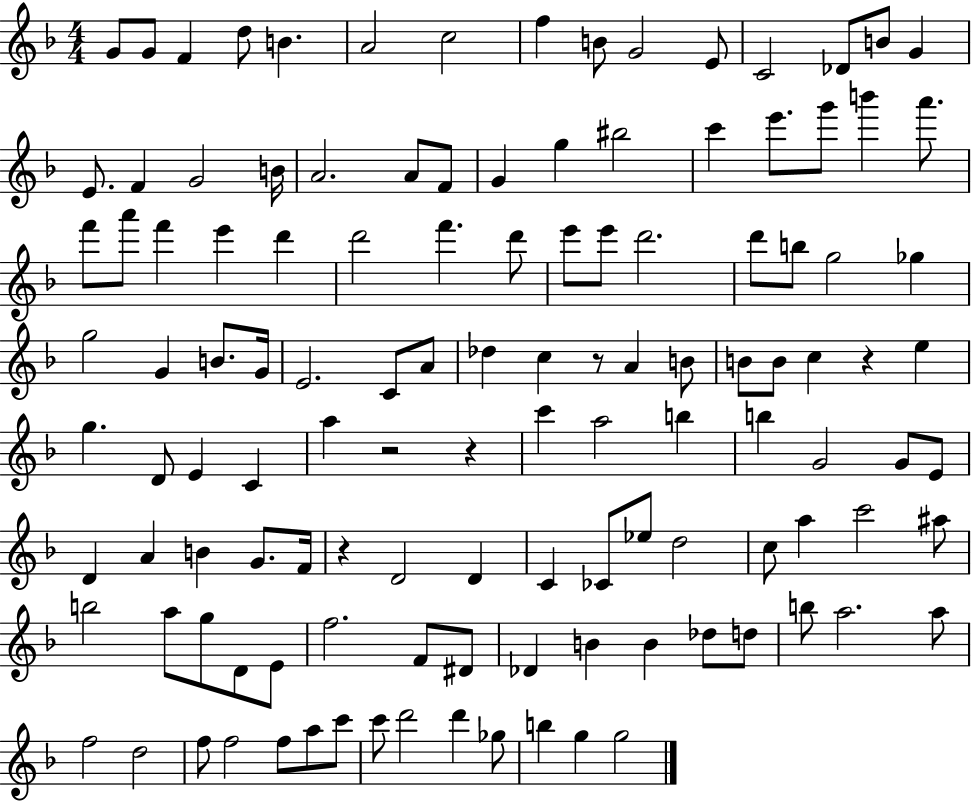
G4/e G4/e F4/q D5/e B4/q. A4/h C5/h F5/q B4/e G4/h E4/e C4/h Db4/e B4/e G4/q E4/e. F4/q G4/h B4/s A4/h. A4/e F4/e G4/q G5/q B#5/h C6/q E6/e. G6/e B6/q A6/e. F6/e A6/e F6/q E6/q D6/q D6/h F6/q. D6/e E6/e E6/e D6/h. D6/e B5/e G5/h Gb5/q G5/h G4/q B4/e. G4/s E4/h. C4/e A4/e Db5/q C5/q R/e A4/q B4/e B4/e B4/e C5/q R/q E5/q G5/q. D4/e E4/q C4/q A5/q R/h R/q C6/q A5/h B5/q B5/q G4/h G4/e E4/e D4/q A4/q B4/q G4/e. F4/s R/q D4/h D4/q C4/q Cb4/e Eb5/e D5/h C5/e A5/q C6/h A#5/e B5/h A5/e G5/e D4/e E4/e F5/h. F4/e D#4/e Db4/q B4/q B4/q Db5/e D5/e B5/e A5/h. A5/e F5/h D5/h F5/e F5/h F5/e A5/e C6/e C6/e D6/h D6/q Gb5/e B5/q G5/q G5/h